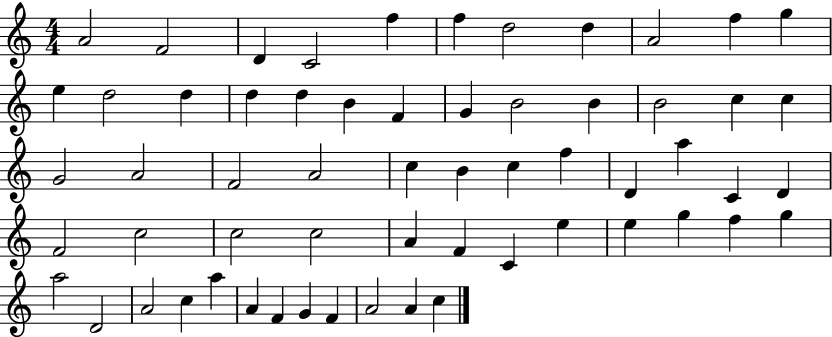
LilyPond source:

{
  \clef treble
  \numericTimeSignature
  \time 4/4
  \key c \major
  a'2 f'2 | d'4 c'2 f''4 | f''4 d''2 d''4 | a'2 f''4 g''4 | \break e''4 d''2 d''4 | d''4 d''4 b'4 f'4 | g'4 b'2 b'4 | b'2 c''4 c''4 | \break g'2 a'2 | f'2 a'2 | c''4 b'4 c''4 f''4 | d'4 a''4 c'4 d'4 | \break f'2 c''2 | c''2 c''2 | a'4 f'4 c'4 e''4 | e''4 g''4 f''4 g''4 | \break a''2 d'2 | a'2 c''4 a''4 | a'4 f'4 g'4 f'4 | a'2 a'4 c''4 | \break \bar "|."
}